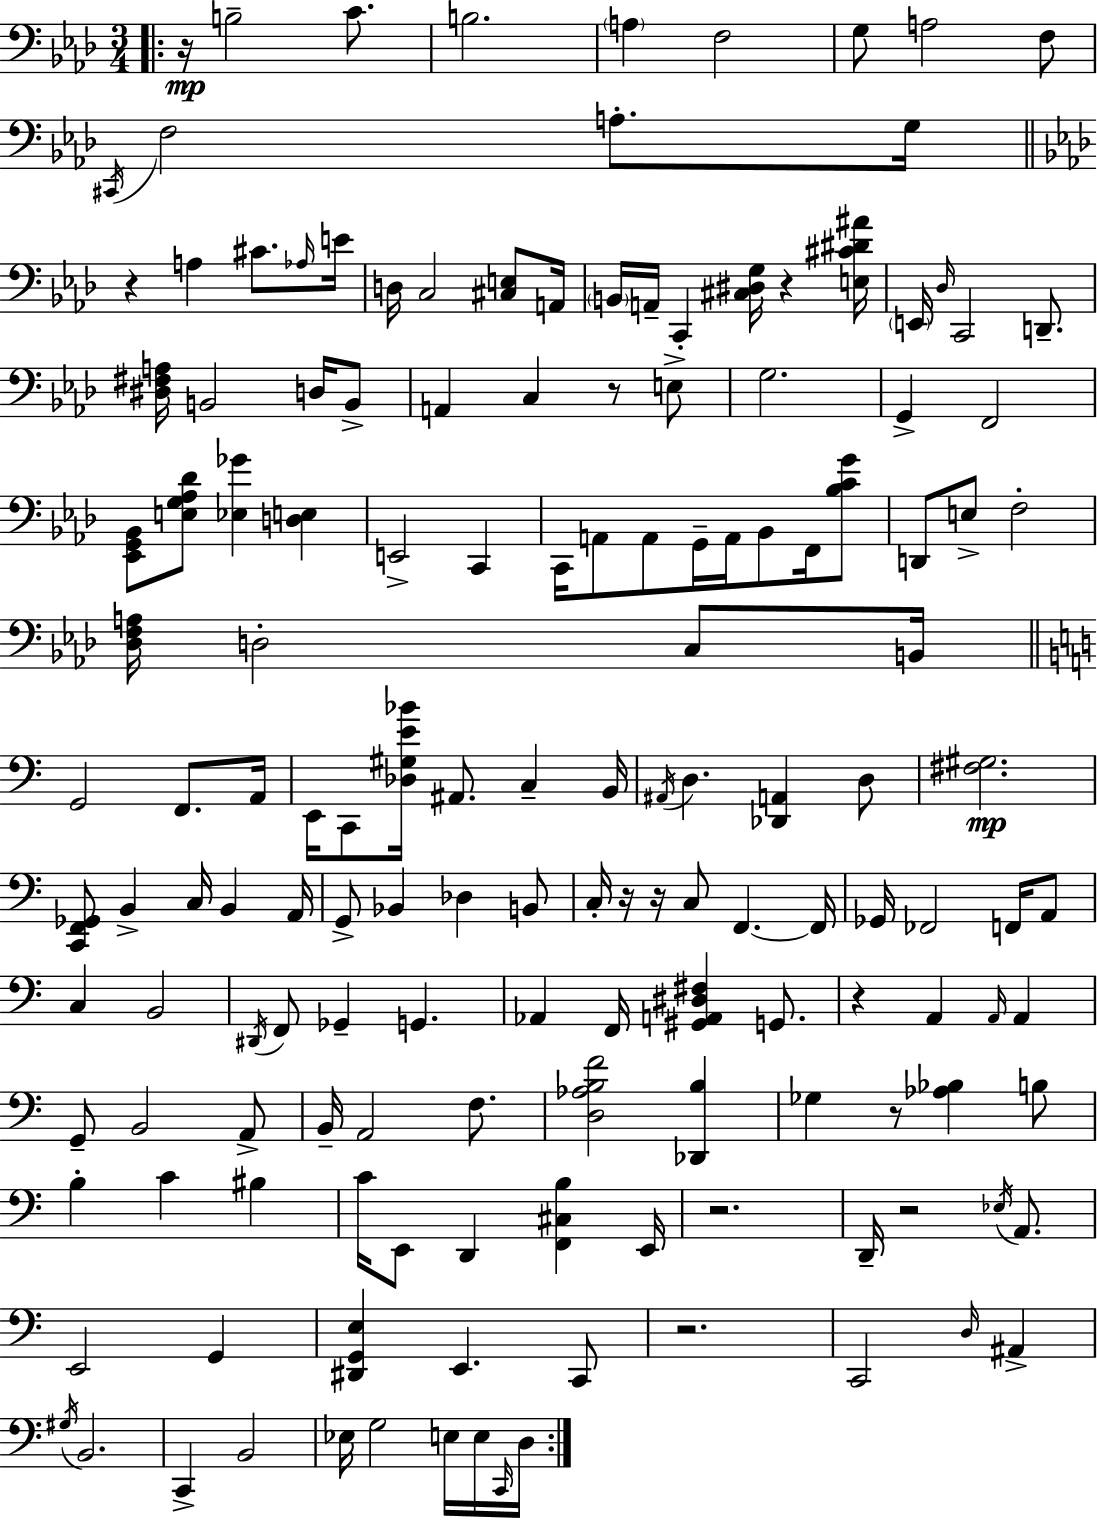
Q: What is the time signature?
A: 3/4